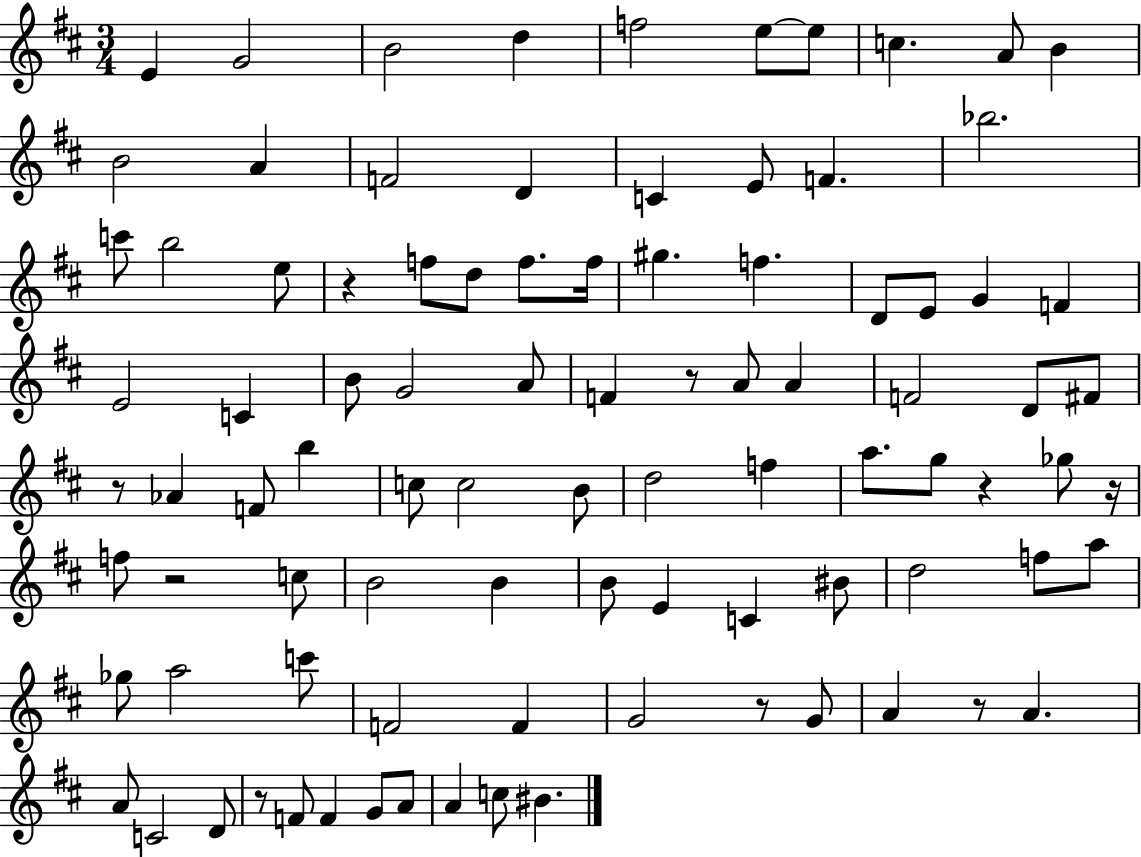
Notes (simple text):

E4/q G4/h B4/h D5/q F5/h E5/e E5/e C5/q. A4/e B4/q B4/h A4/q F4/h D4/q C4/q E4/e F4/q. Bb5/h. C6/e B5/h E5/e R/q F5/e D5/e F5/e. F5/s G#5/q. F5/q. D4/e E4/e G4/q F4/q E4/h C4/q B4/e G4/h A4/e F4/q R/e A4/e A4/q F4/h D4/e F#4/e R/e Ab4/q F4/e B5/q C5/e C5/h B4/e D5/h F5/q A5/e. G5/e R/q Gb5/e R/s F5/e R/h C5/e B4/h B4/q B4/e E4/q C4/q B#4/e D5/h F5/e A5/e Gb5/e A5/h C6/e F4/h F4/q G4/h R/e G4/e A4/q R/e A4/q. A4/e C4/h D4/e R/e F4/e F4/q G4/e A4/e A4/q C5/e B#4/q.